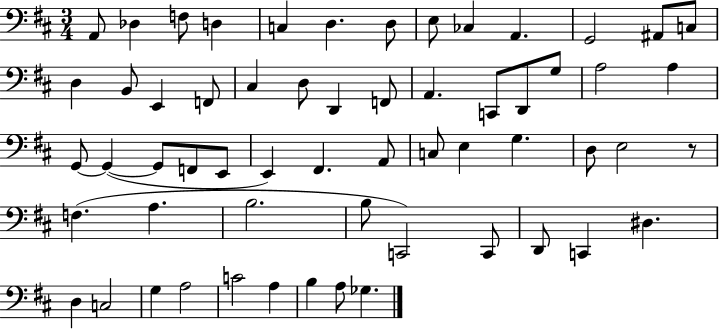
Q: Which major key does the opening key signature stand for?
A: D major